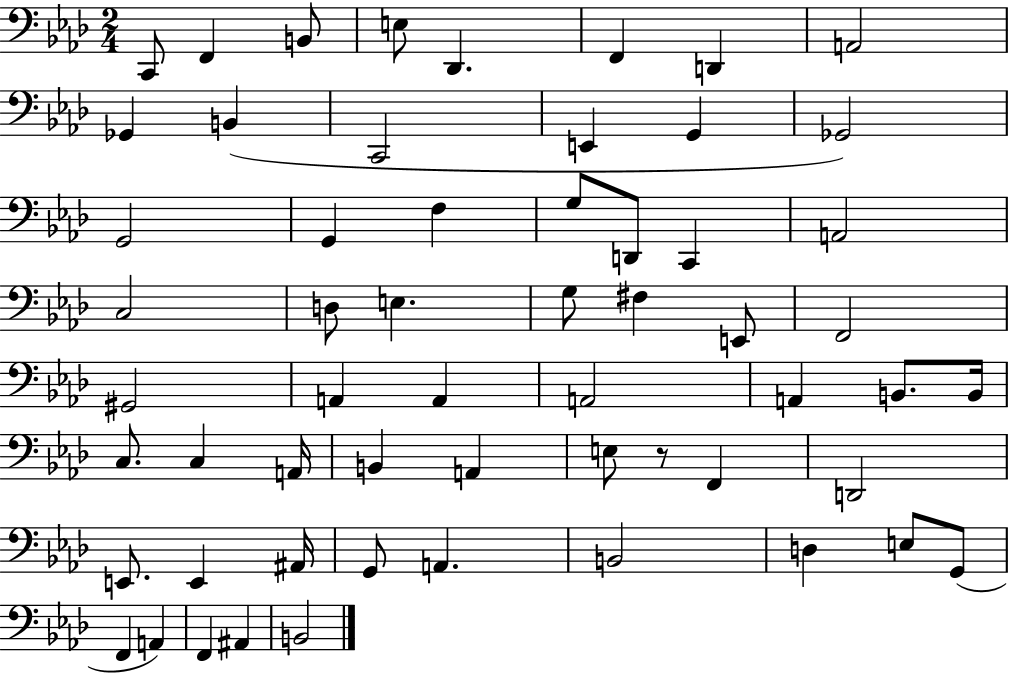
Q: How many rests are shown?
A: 1